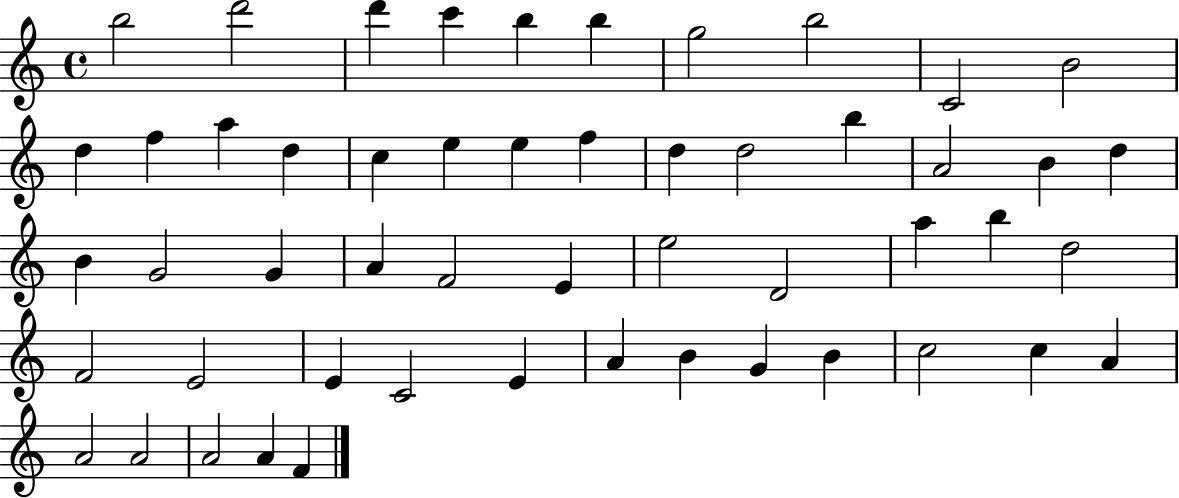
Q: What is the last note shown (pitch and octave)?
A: F4